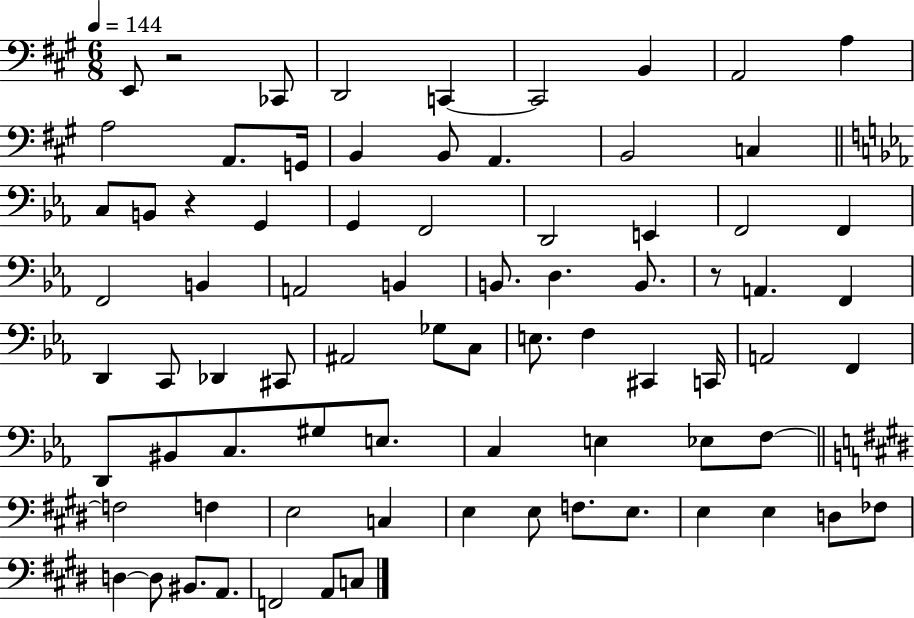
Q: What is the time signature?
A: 6/8